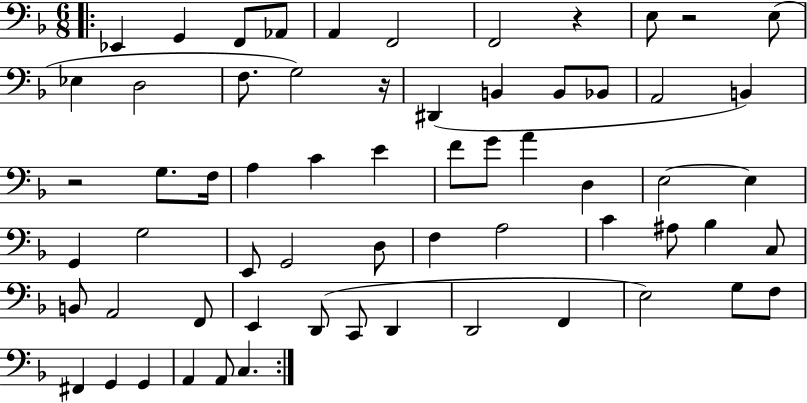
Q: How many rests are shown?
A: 4